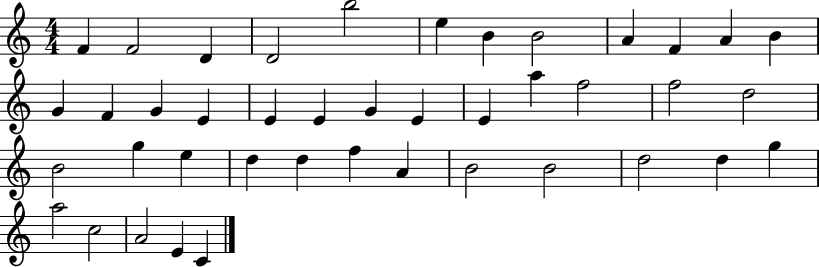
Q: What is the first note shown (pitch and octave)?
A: F4